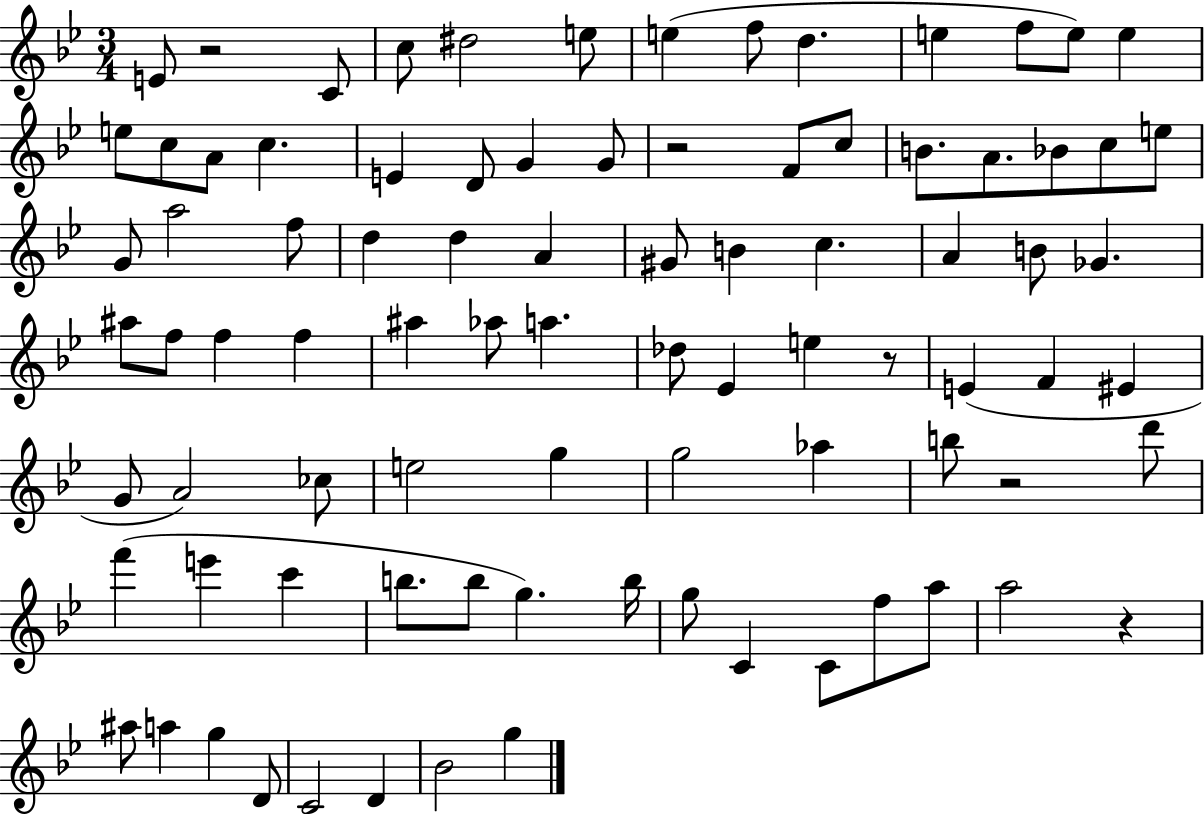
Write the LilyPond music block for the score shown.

{
  \clef treble
  \numericTimeSignature
  \time 3/4
  \key bes \major
  e'8 r2 c'8 | c''8 dis''2 e''8 | e''4( f''8 d''4. | e''4 f''8 e''8) e''4 | \break e''8 c''8 a'8 c''4. | e'4 d'8 g'4 g'8 | r2 f'8 c''8 | b'8. a'8. bes'8 c''8 e''8 | \break g'8 a''2 f''8 | d''4 d''4 a'4 | gis'8 b'4 c''4. | a'4 b'8 ges'4. | \break ais''8 f''8 f''4 f''4 | ais''4 aes''8 a''4. | des''8 ees'4 e''4 r8 | e'4( f'4 eis'4 | \break g'8 a'2) ces''8 | e''2 g''4 | g''2 aes''4 | b''8 r2 d'''8 | \break f'''4( e'''4 c'''4 | b''8. b''8 g''4.) b''16 | g''8 c'4 c'8 f''8 a''8 | a''2 r4 | \break ais''8 a''4 g''4 d'8 | c'2 d'4 | bes'2 g''4 | \bar "|."
}